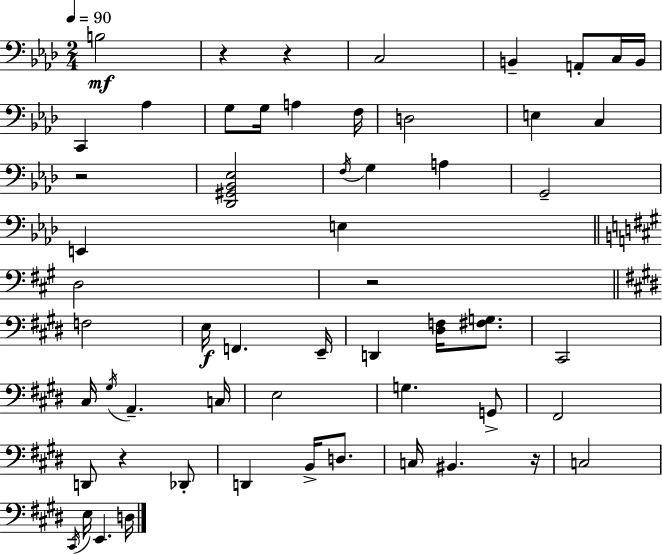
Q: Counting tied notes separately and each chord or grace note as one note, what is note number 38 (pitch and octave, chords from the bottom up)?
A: G2